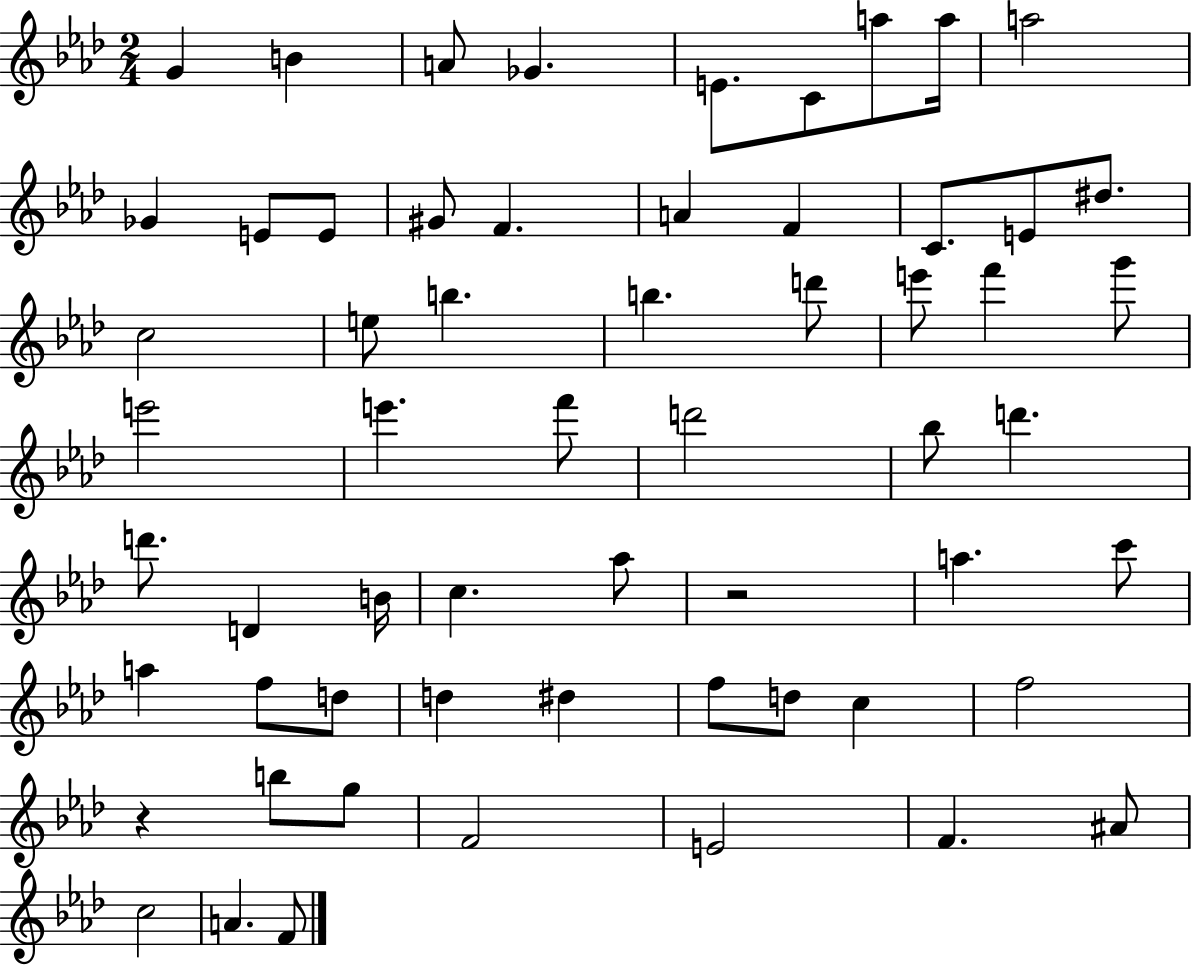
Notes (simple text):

G4/q B4/q A4/e Gb4/q. E4/e. C4/e A5/e A5/s A5/h Gb4/q E4/e E4/e G#4/e F4/q. A4/q F4/q C4/e. E4/e D#5/e. C5/h E5/e B5/q. B5/q. D6/e E6/e F6/q G6/e E6/h E6/q. F6/e D6/h Bb5/e D6/q. D6/e. D4/q B4/s C5/q. Ab5/e R/h A5/q. C6/e A5/q F5/e D5/e D5/q D#5/q F5/e D5/e C5/q F5/h R/q B5/e G5/e F4/h E4/h F4/q. A#4/e C5/h A4/q. F4/e